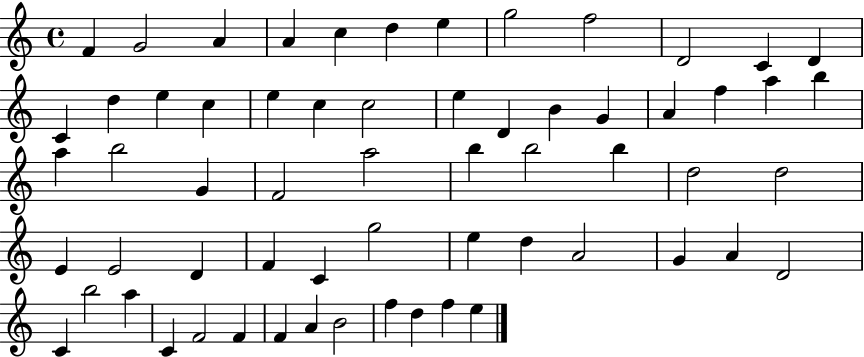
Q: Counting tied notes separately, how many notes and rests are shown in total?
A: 62